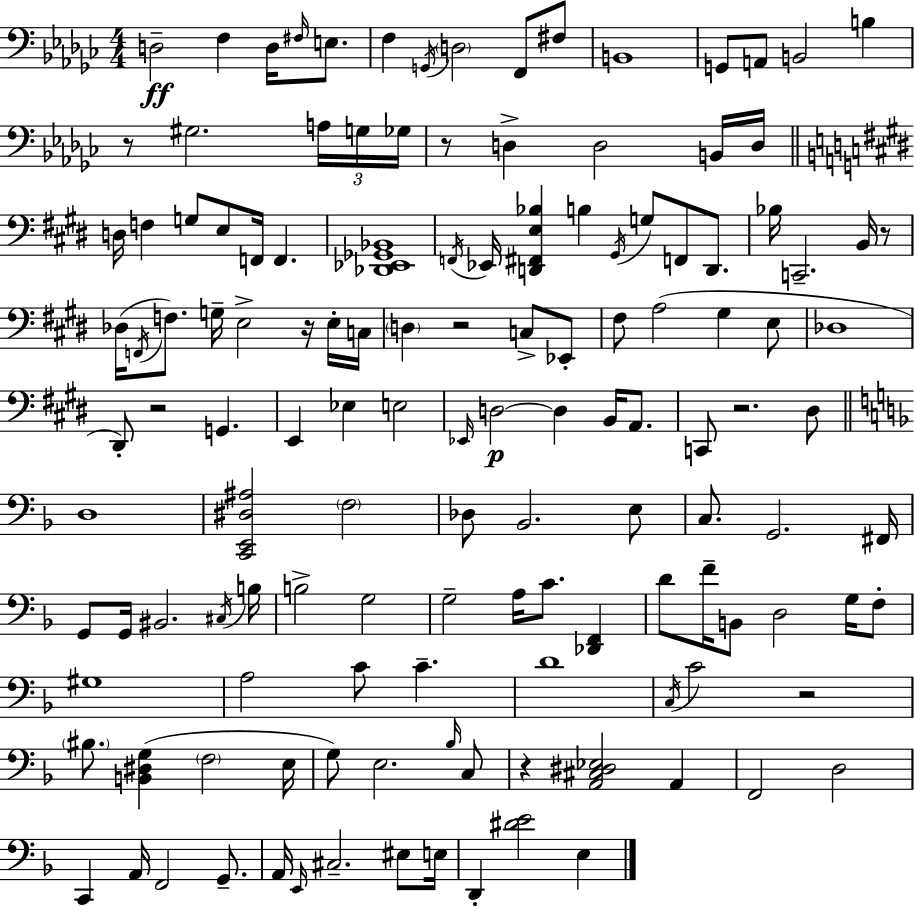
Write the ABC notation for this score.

X:1
T:
M:4/4
L:1/8
K:Ebm clef=bass
!ff!!tenuto!=D,4 F,2 =D,/2 {^F,/2} =E,3/2 | F,2 {/=G,,/2} =D,4 F,, ^F, | =B,,8 | =G,, =A,, =B,,4 =B,2 |
z ^G,6 (3=A,/2 =G,/2 _G,/2 | z !accent!=D,2 =D,4 =B,,/2 =D,/2 ||
K:E clef=bass
=D,/2 =F,2 =G, E, =F,,/2 =F,,3 | [_D,,_E,,_G,,_B,,]8 | {/=F,,/2} _E,,/2 [=D,,^F,,=E,_B,]2 =B,2 {/G,,/2} =G, =F,, =D,,3/2 | _B,/2 !tenuto!=C,,6 =B,,/2 z |
(_D,/2 {/=F,,/2} =F,3/2) !tenuto!=G,/2 !accent!E,4 z/2 .E,/2 =C,/2 | =D,2 z4 !accent!=C, ._E,, | F, (A,4 G,2 E, | _D,8 |
.D,,) z4 =G,,3 | E,,2 _E,2 =E,4 | {_E,,/2} !p!=D,4- =D,2 B,,/2 A,,3/2 | =C,, z6 D, ||
K:F clef=bass
D,8 | [C,,E,,^D,^A,]4 F,4 | _D, B,,6 E, | C,3/2 G,,6 ^F,,/2 |
G,, G,,/2 ^B,,6 {/^C,/2} =B,/2 | !accent!=B,4 G,4 | !tenuto!G,4 A,/2 C3/2 [_D,,F,,]2 | D !tenuto!F/2 =B,, D,4 G,/2 .F, |
^G,8 | A,4 C !tenuto!C3 | D8 | {/C,/2} C4 z4 |
^B,3/2 ([=B,,^D,G,]2 F,4 E,/2 | G,) E,6 {B,/2} C, | z2 [A,,^C,^D,_E,]4 A,,2 | F,,4 D,4 |
C,,2 A,,/2 F,,4 !tenuto!G,,3/2 | A,,/2 {E,,/2} !tenuto!^C,6 ^E, =E,/2 | .D,,2 [^DE]4 E,2 |]